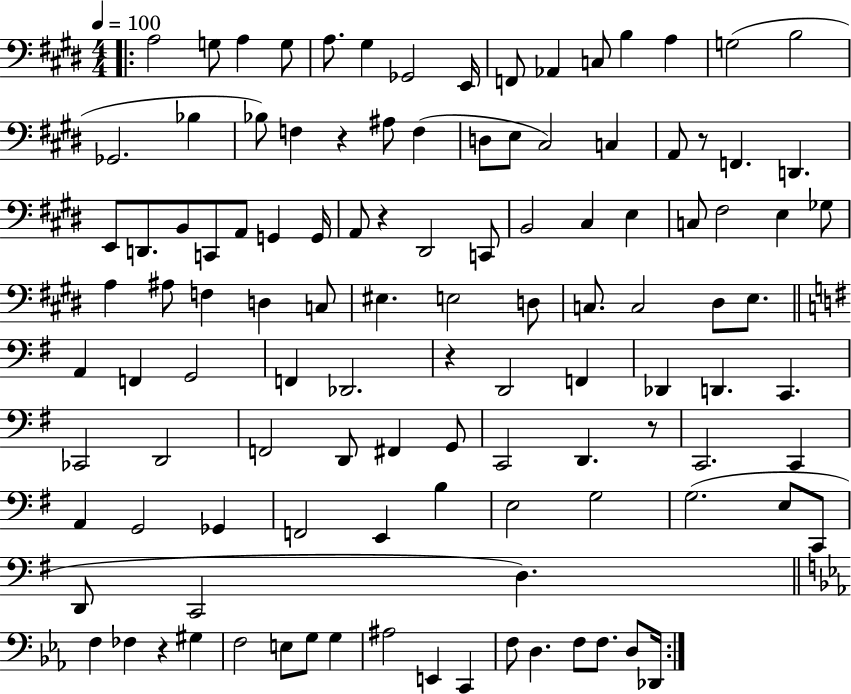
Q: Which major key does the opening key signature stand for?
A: E major